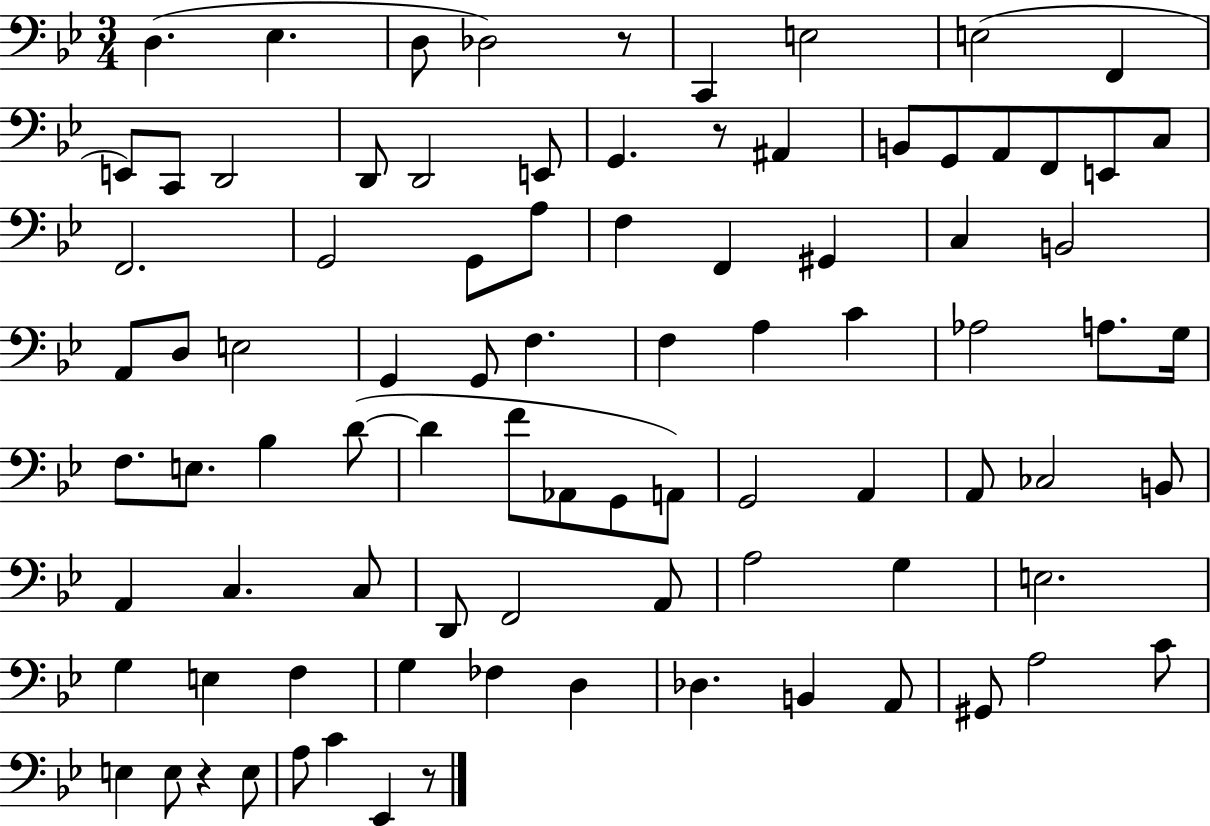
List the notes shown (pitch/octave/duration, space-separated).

D3/q. Eb3/q. D3/e Db3/h R/e C2/q E3/h E3/h F2/q E2/e C2/e D2/h D2/e D2/h E2/e G2/q. R/e A#2/q B2/e G2/e A2/e F2/e E2/e C3/e F2/h. G2/h G2/e A3/e F3/q F2/q G#2/q C3/q B2/h A2/e D3/e E3/h G2/q G2/e F3/q. F3/q A3/q C4/q Ab3/h A3/e. G3/s F3/e. E3/e. Bb3/q D4/e D4/q F4/e Ab2/e G2/e A2/e G2/h A2/q A2/e Cb3/h B2/e A2/q C3/q. C3/e D2/e F2/h A2/e A3/h G3/q E3/h. G3/q E3/q F3/q G3/q Fb3/q D3/q Db3/q. B2/q A2/e G#2/e A3/h C4/e E3/q E3/e R/q E3/e A3/e C4/q Eb2/q R/e